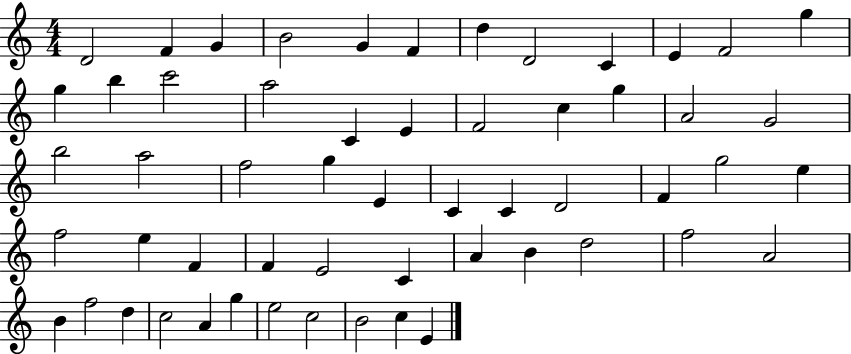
D4/h F4/q G4/q B4/h G4/q F4/q D5/q D4/h C4/q E4/q F4/h G5/q G5/q B5/q C6/h A5/h C4/q E4/q F4/h C5/q G5/q A4/h G4/h B5/h A5/h F5/h G5/q E4/q C4/q C4/q D4/h F4/q G5/h E5/q F5/h E5/q F4/q F4/q E4/h C4/q A4/q B4/q D5/h F5/h A4/h B4/q F5/h D5/q C5/h A4/q G5/q E5/h C5/h B4/h C5/q E4/q